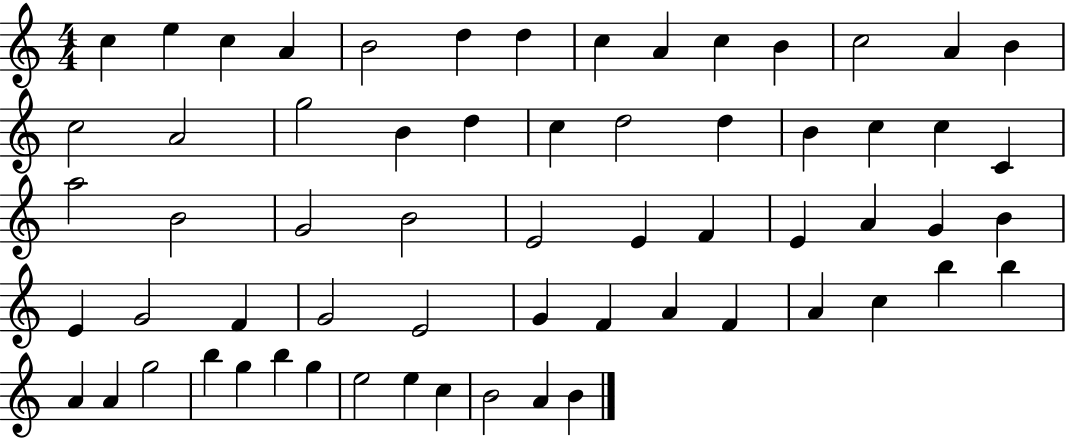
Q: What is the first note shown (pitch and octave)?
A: C5